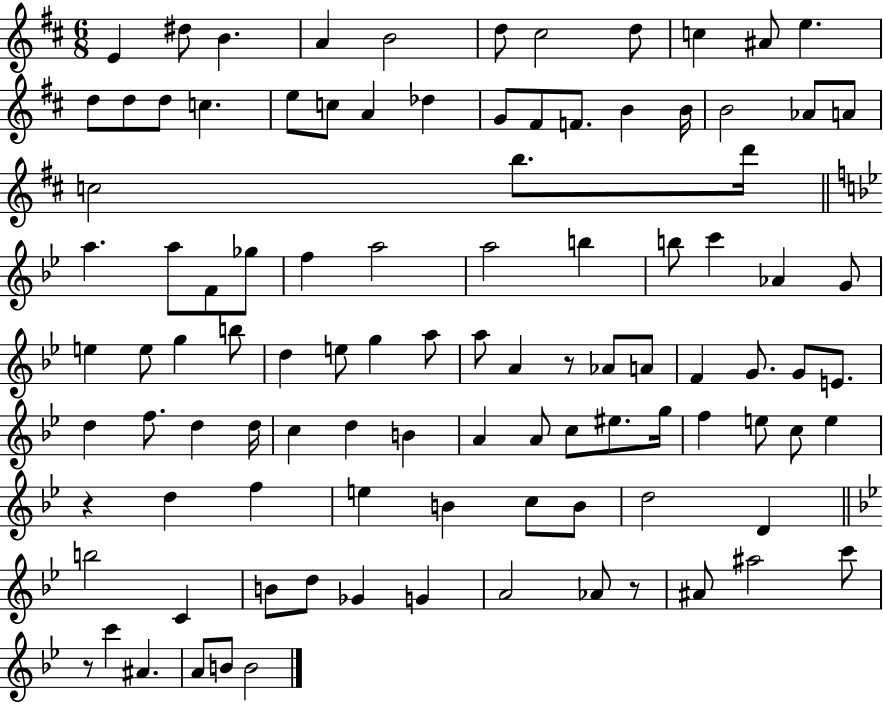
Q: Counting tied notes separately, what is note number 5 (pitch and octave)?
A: B4